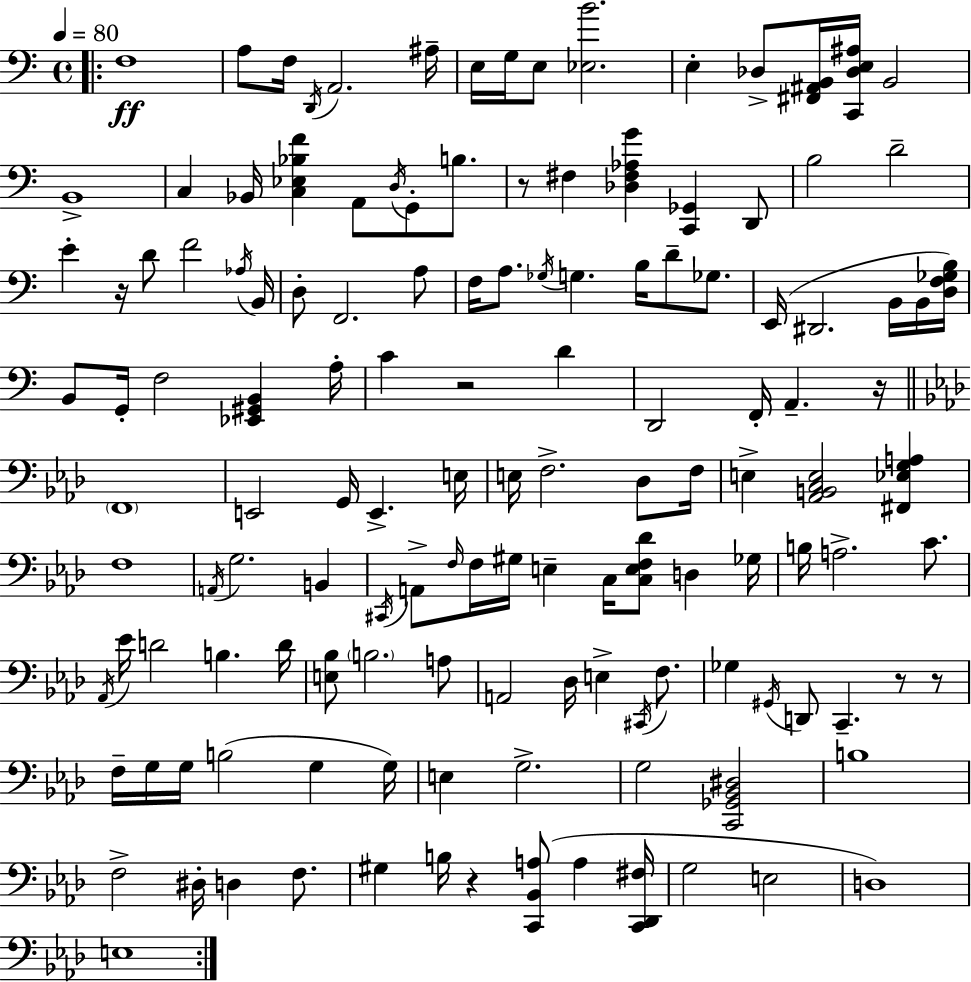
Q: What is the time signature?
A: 4/4